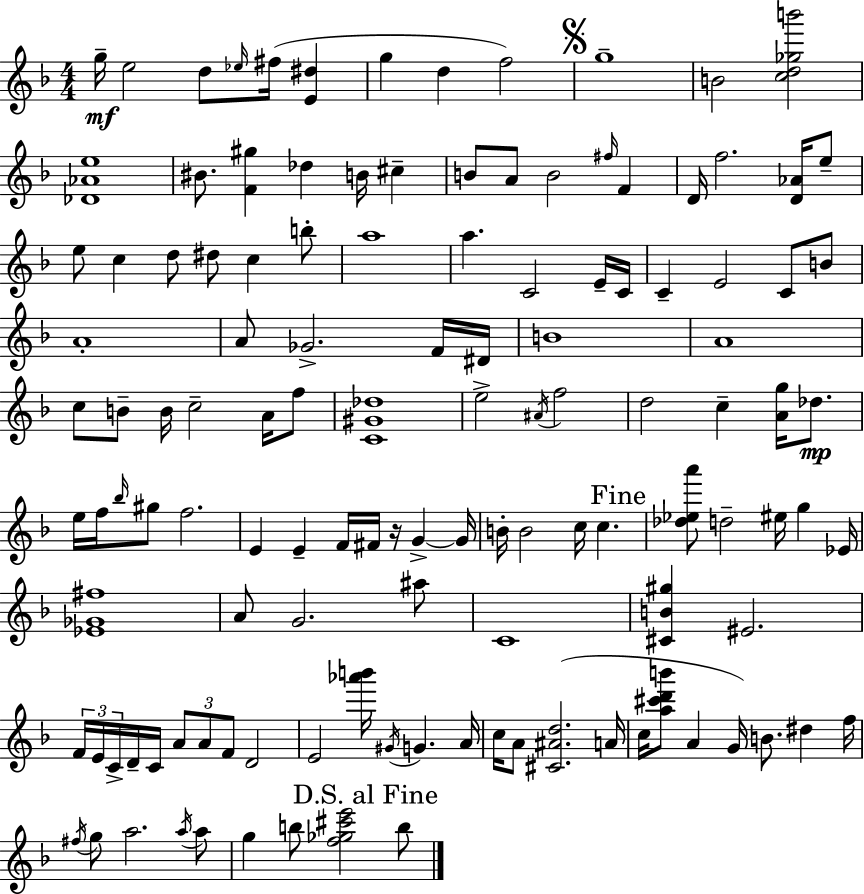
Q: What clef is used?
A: treble